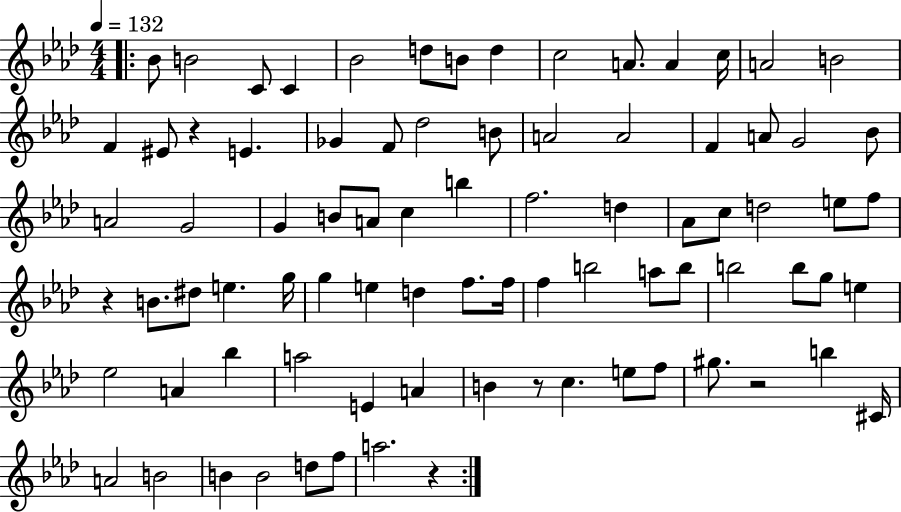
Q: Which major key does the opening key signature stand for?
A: Ab major